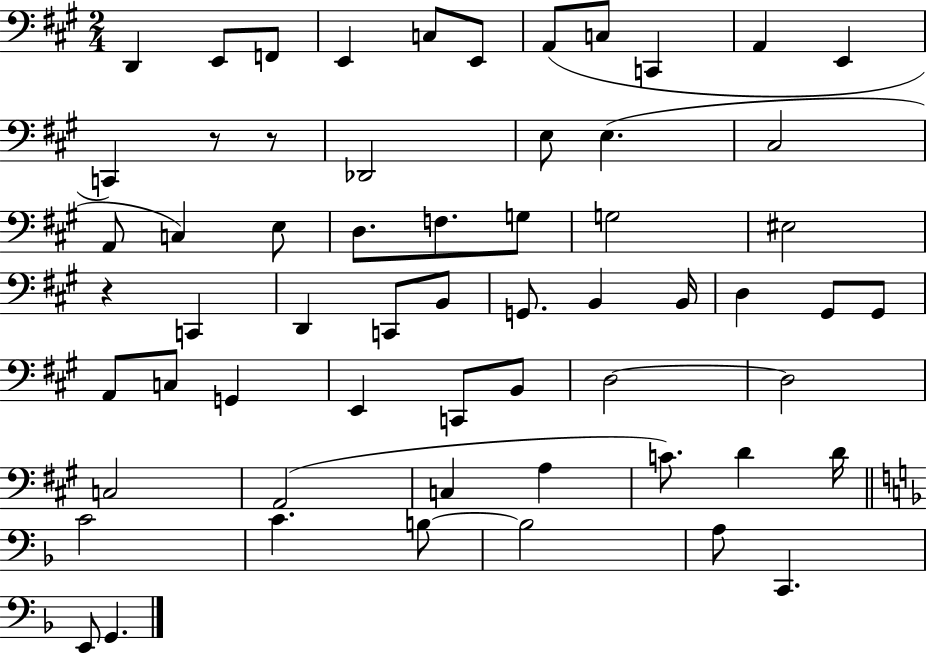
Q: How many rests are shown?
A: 3